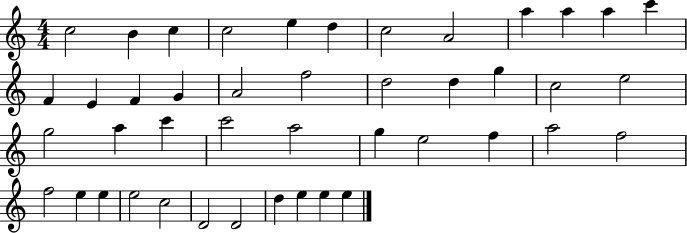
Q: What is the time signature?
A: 4/4